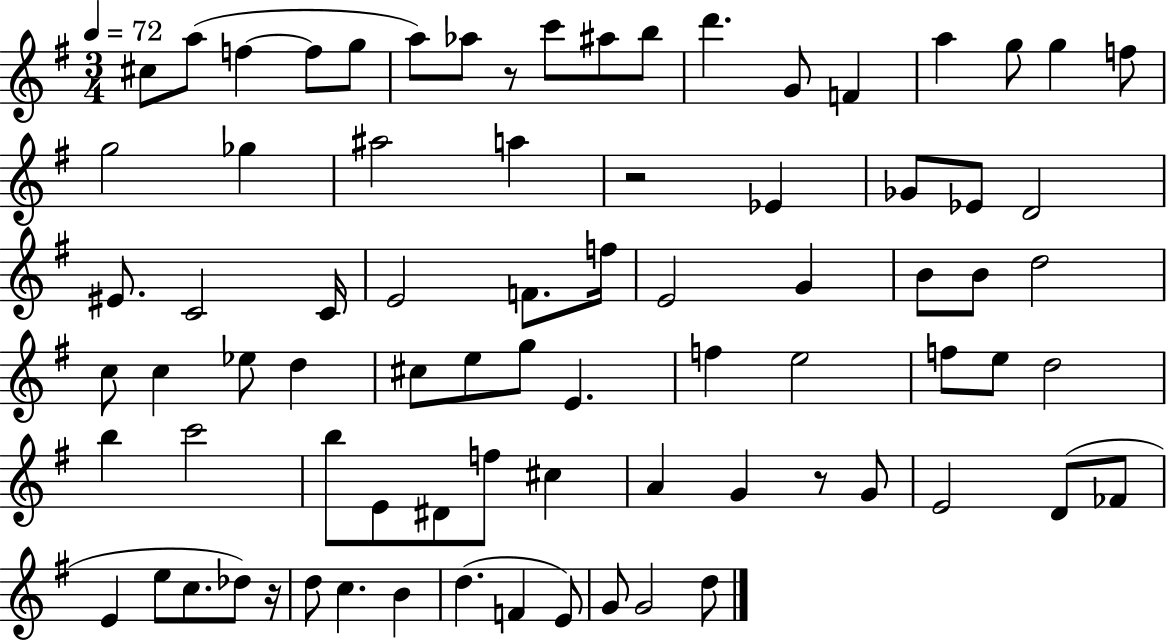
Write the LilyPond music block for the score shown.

{
  \clef treble
  \numericTimeSignature
  \time 3/4
  \key g \major
  \tempo 4 = 72
  cis''8 a''8( f''4~ f''8 g''8 | a''8) aes''8 r8 c'''8 ais''8 b''8 | d'''4. g'8 f'4 | a''4 g''8 g''4 f''8 | \break g''2 ges''4 | ais''2 a''4 | r2 ees'4 | ges'8 ees'8 d'2 | \break eis'8. c'2 c'16 | e'2 f'8. f''16 | e'2 g'4 | b'8 b'8 d''2 | \break c''8 c''4 ees''8 d''4 | cis''8 e''8 g''8 e'4. | f''4 e''2 | f''8 e''8 d''2 | \break b''4 c'''2 | b''8 e'8 dis'8 f''8 cis''4 | a'4 g'4 r8 g'8 | e'2 d'8( fes'8 | \break e'4 e''8 c''8. des''8) r16 | d''8 c''4. b'4 | d''4.( f'4 e'8) | g'8 g'2 d''8 | \break \bar "|."
}